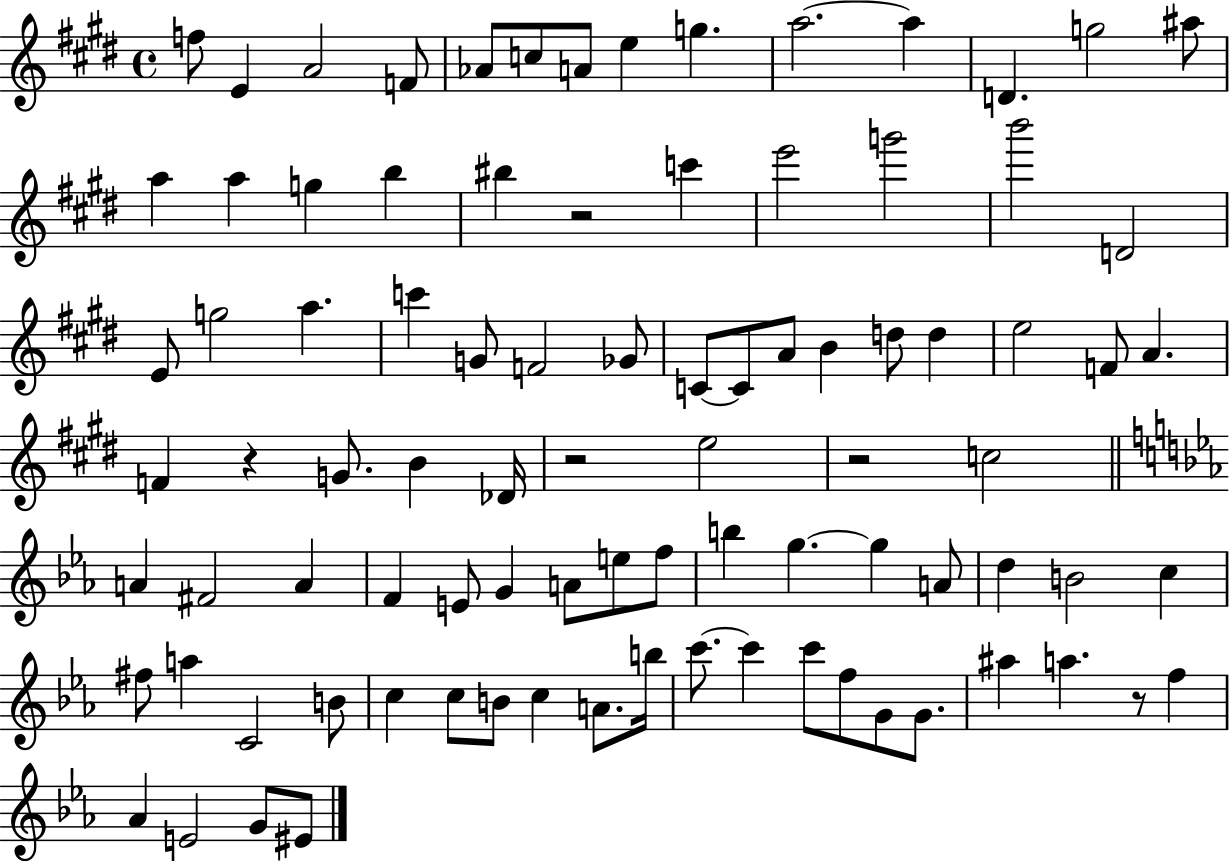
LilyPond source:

{
  \clef treble
  \time 4/4
  \defaultTimeSignature
  \key e \major
  f''8 e'4 a'2 f'8 | aes'8 c''8 a'8 e''4 g''4. | a''2.~ a''4 | d'4. g''2 ais''8 | \break a''4 a''4 g''4 b''4 | bis''4 r2 c'''4 | e'''2 g'''2 | b'''2 d'2 | \break e'8 g''2 a''4. | c'''4 g'8 f'2 ges'8 | c'8~ c'8 a'8 b'4 d''8 d''4 | e''2 f'8 a'4. | \break f'4 r4 g'8. b'4 des'16 | r2 e''2 | r2 c''2 | \bar "||" \break \key ees \major a'4 fis'2 a'4 | f'4 e'8 g'4 a'8 e''8 f''8 | b''4 g''4.~ g''4 a'8 | d''4 b'2 c''4 | \break fis''8 a''4 c'2 b'8 | c''4 c''8 b'8 c''4 a'8. b''16 | c'''8.~ c'''4 c'''8 f''8 g'8 g'8. | ais''4 a''4. r8 f''4 | \break aes'4 e'2 g'8 eis'8 | \bar "|."
}